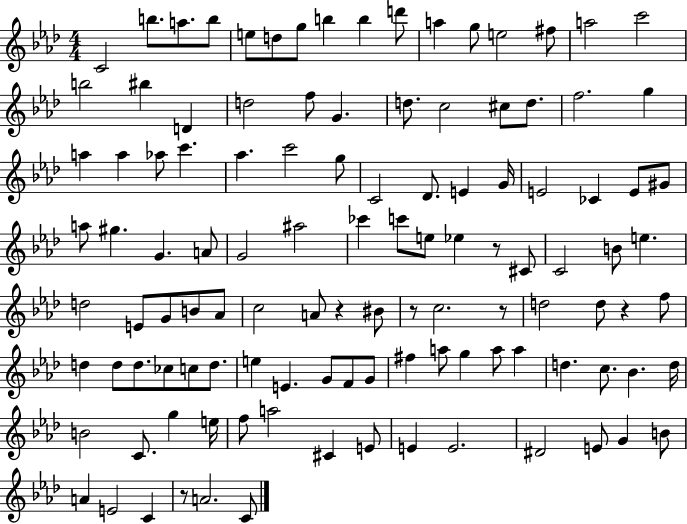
C4/h B5/e. A5/e. B5/e E5/e D5/e G5/e B5/q B5/q D6/e A5/q G5/e E5/h F#5/e A5/h C6/h B5/h B#5/q D4/q D5/h F5/e G4/q. D5/e. C5/h C#5/e D5/e. F5/h. G5/q A5/q A5/q Ab5/e C6/q. Ab5/q. C6/h G5/e C4/h Db4/e. E4/q G4/s E4/h Cb4/q E4/e G#4/e A5/e G#5/q. G4/q. A4/e G4/h A#5/h Cb6/q C6/e E5/e Eb5/q R/e C#4/e C4/h B4/e E5/q. D5/h E4/e G4/e B4/e Ab4/e C5/h A4/e R/q B#4/e R/e C5/h. R/e D5/h D5/e R/q F5/e D5/q D5/e D5/e. Cb5/e C5/e D5/e. E5/q E4/q. G4/e F4/e G4/e F#5/q A5/e G5/q A5/e A5/q D5/q. C5/e. Bb4/q. D5/s B4/h C4/e. G5/q E5/s F5/e A5/h C#4/q E4/e E4/q E4/h. D#4/h E4/e G4/q B4/e A4/q E4/h C4/q R/e A4/h. C4/e